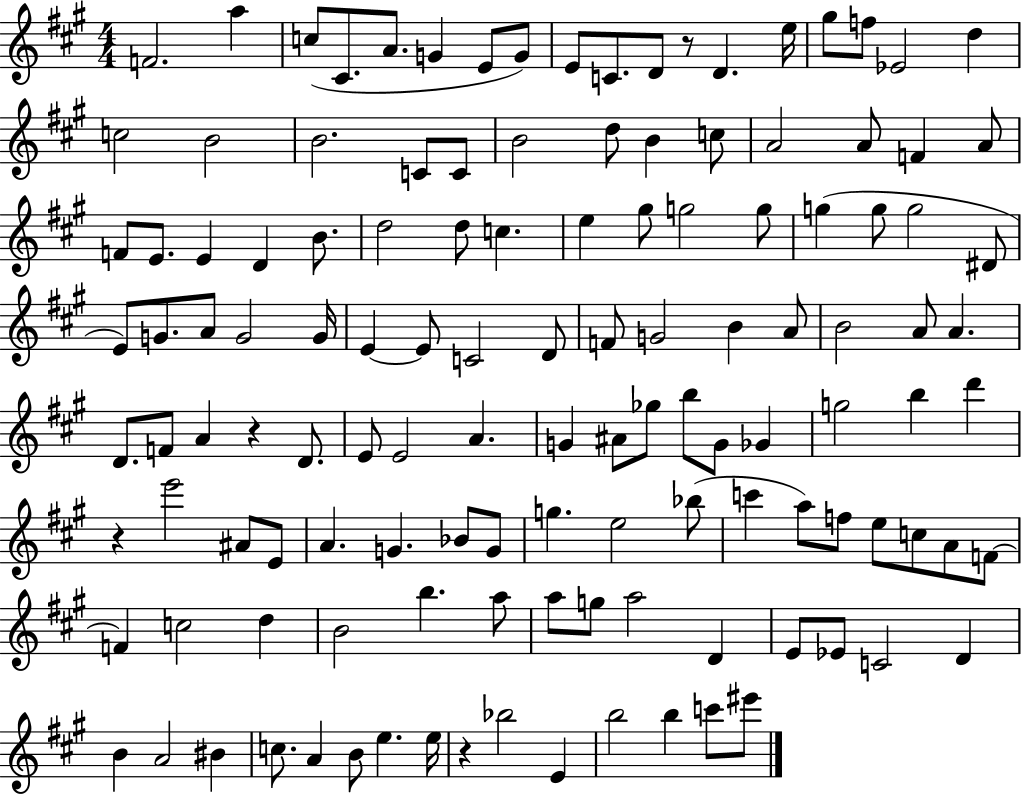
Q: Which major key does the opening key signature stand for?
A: A major